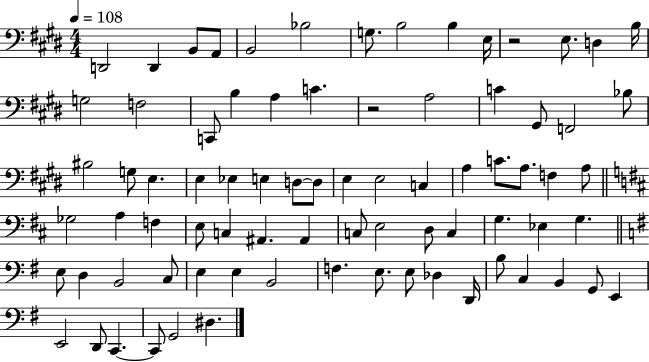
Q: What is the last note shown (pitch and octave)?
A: D#3